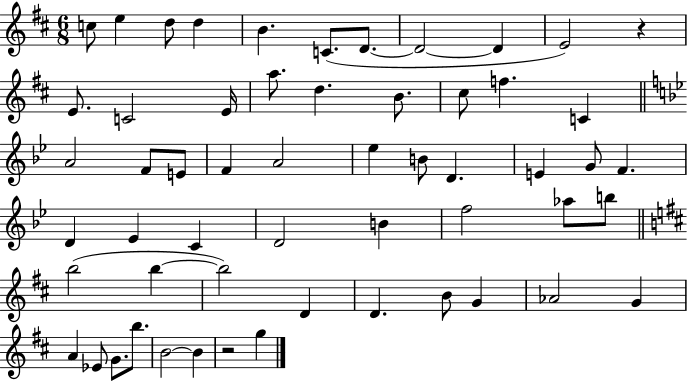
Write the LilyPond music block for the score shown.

{
  \clef treble
  \numericTimeSignature
  \time 6/8
  \key d \major
  c''8 e''4 d''8 d''4 | b'4. c'8.( d'8.~ | d'2~ d'4 | e'2) r4 | \break e'8. c'2 e'16 | a''8. d''4. b'8. | cis''8 f''4. c'4 | \bar "||" \break \key g \minor a'2 f'8 e'8 | f'4 a'2 | ees''4 b'8 d'4. | e'4 g'8 f'4. | \break d'4 ees'4 c'4 | d'2 b'4 | f''2 aes''8 b''8 | \bar "||" \break \key d \major b''2( b''4~ | b''2) d'4 | d'4. b'8 g'4 | aes'2 g'4 | \break a'4 ees'8 g'8. b''8. | b'2~ b'4 | r2 g''4 | \bar "|."
}